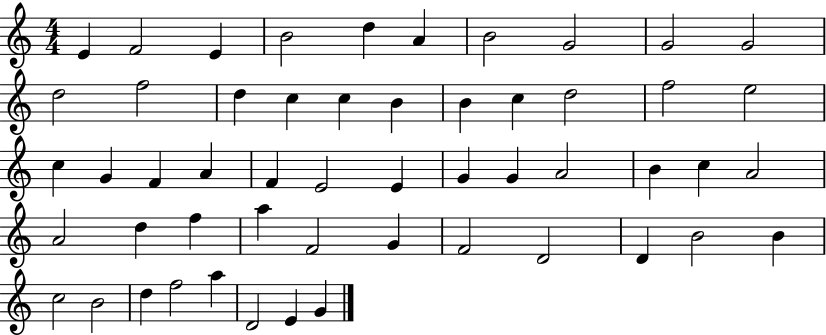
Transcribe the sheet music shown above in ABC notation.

X:1
T:
M:4/4
L:1/8
K:C
E2 F4 E2 | B4 d2 A2 | B4 G4 | G4 G4 |
d4 f4 | d2 c2 c2 B2 | B2 c2 d4 | f4 e4 |
c2 G2 F2 A2 | F2 E4 E2 | G2 G2 A4 | B2 c2 A4 |
A4 d2 f2 | a2 F4 G2 | F4 D4 | D2 B4 B2 |
c4 B4 | d2 f4 a2 | D4 E2 G2 |]